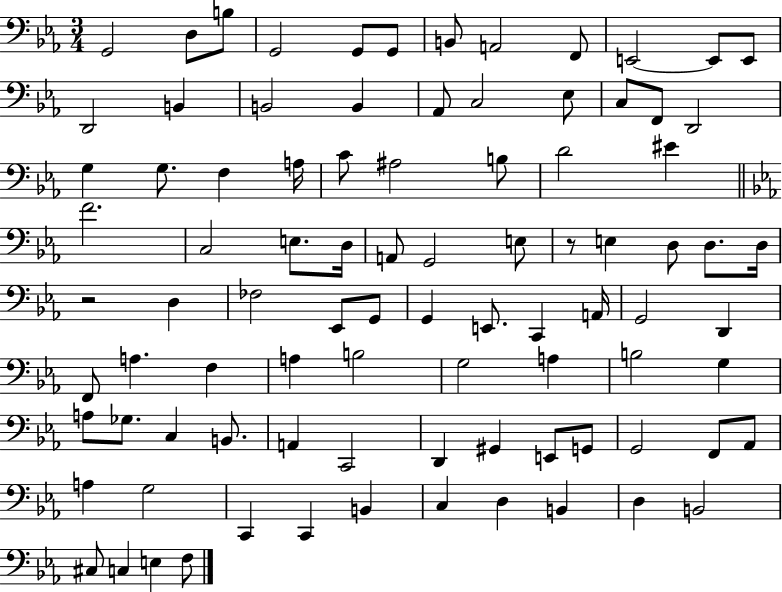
{
  \clef bass
  \numericTimeSignature
  \time 3/4
  \key ees \major
  g,2 d8 b8 | g,2 g,8 g,8 | b,8 a,2 f,8 | e,2~ e,8 e,8 | \break d,2 b,4 | b,2 b,4 | aes,8 c2 ees8 | c8 f,8 d,2 | \break g4 g8. f4 a16 | c'8 ais2 b8 | d'2 eis'4 | \bar "||" \break \key ees \major f'2. | c2 e8. d16 | a,8 g,2 e8 | r8 e4 d8 d8. d16 | \break r2 d4 | fes2 ees,8 g,8 | g,4 e,8. c,4 a,16 | g,2 d,4 | \break f,8 a4. f4 | a4 b2 | g2 a4 | b2 g4 | \break a8 ges8. c4 b,8. | a,4 c,2 | d,4 gis,4 e,8 g,8 | g,2 f,8 aes,8 | \break a4 g2 | c,4 c,4 b,4 | c4 d4 b,4 | d4 b,2 | \break cis8 c4 e4 f8 | \bar "|."
}